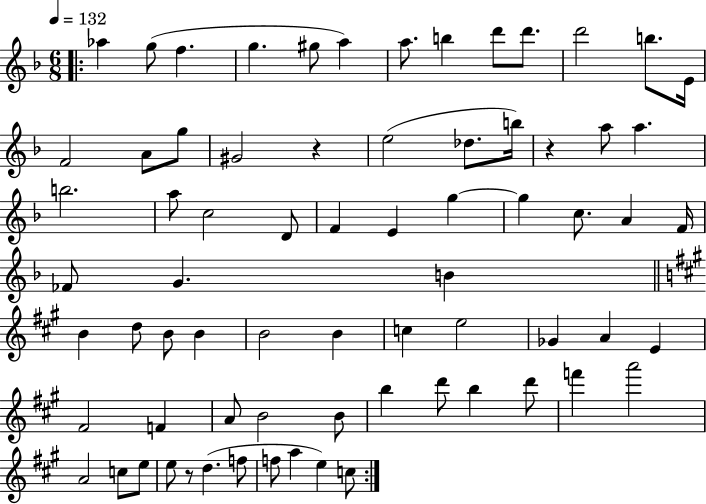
Ab5/q G5/e F5/q. G5/q. G#5/e A5/q A5/e. B5/q D6/e D6/e. D6/h B5/e. E4/s F4/h A4/e G5/e G#4/h R/q E5/h Db5/e. B5/s R/q A5/e A5/q. B5/h. A5/e C5/h D4/e F4/q E4/q G5/q G5/q C5/e. A4/q F4/s Fb4/e G4/q. B4/q B4/q D5/e B4/e B4/q B4/h B4/q C5/q E5/h Gb4/q A4/q E4/q F#4/h F4/q A4/e B4/h B4/e B5/q D6/e B5/q D6/e F6/q A6/h A4/h C5/e E5/e E5/e R/e D5/q. F5/e F5/e A5/q E5/q C5/e